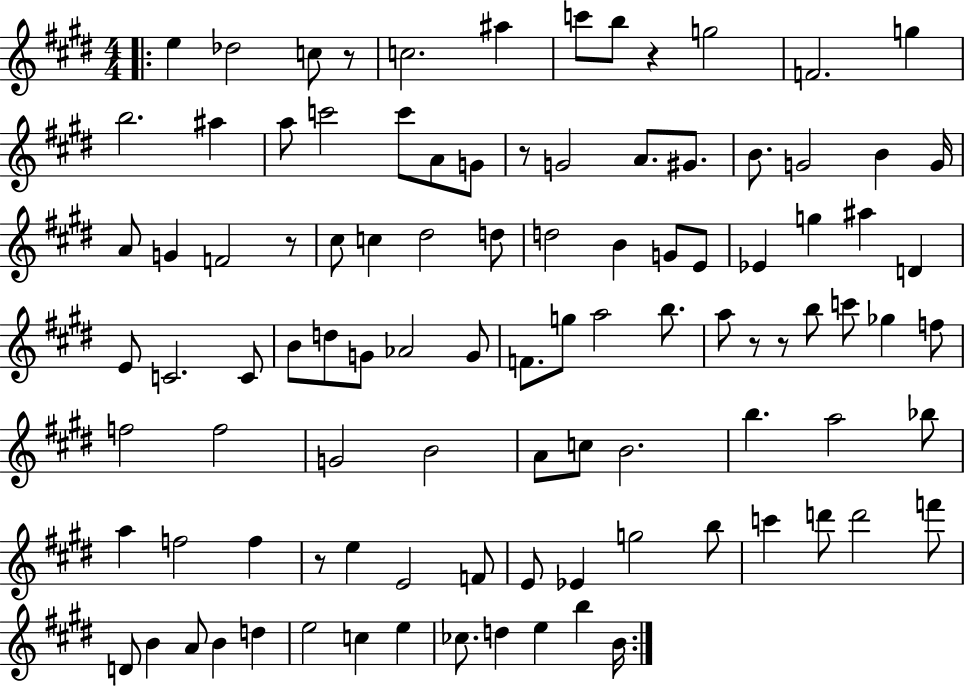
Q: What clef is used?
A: treble